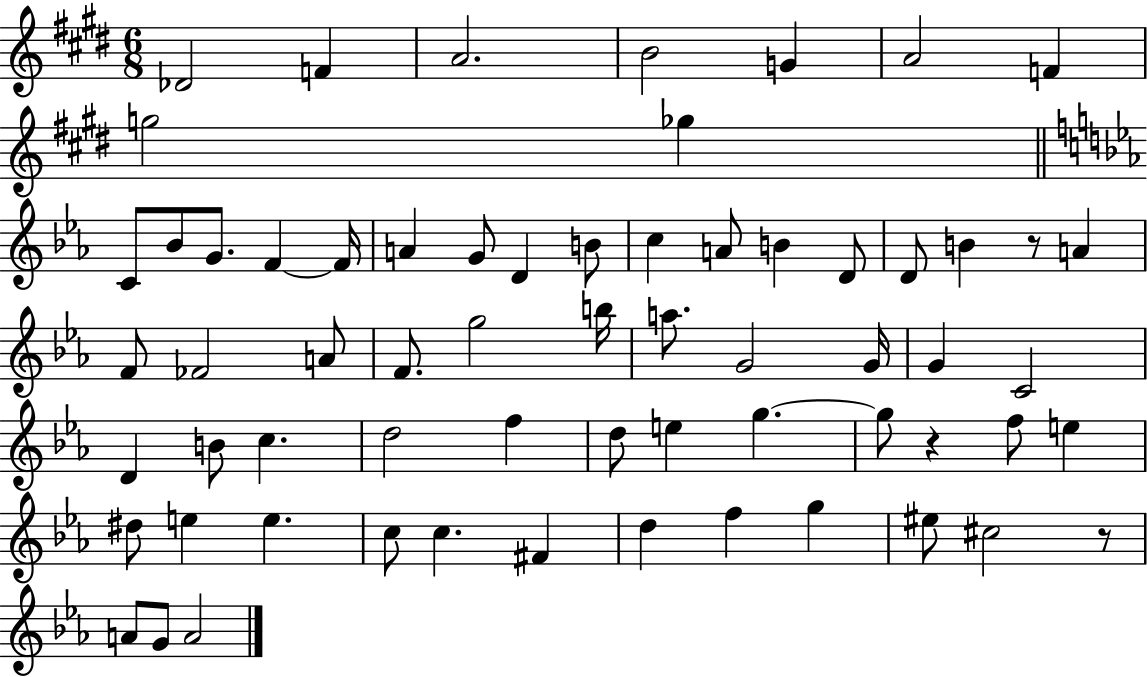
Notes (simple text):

Db4/h F4/q A4/h. B4/h G4/q A4/h F4/q G5/h Gb5/q C4/e Bb4/e G4/e. F4/q F4/s A4/q G4/e D4/q B4/e C5/q A4/e B4/q D4/e D4/e B4/q R/e A4/q F4/e Fb4/h A4/e F4/e. G5/h B5/s A5/e. G4/h G4/s G4/q C4/h D4/q B4/e C5/q. D5/h F5/q D5/e E5/q G5/q. G5/e R/q F5/e E5/q D#5/e E5/q E5/q. C5/e C5/q. F#4/q D5/q F5/q G5/q E#5/e C#5/h R/e A4/e G4/e A4/h